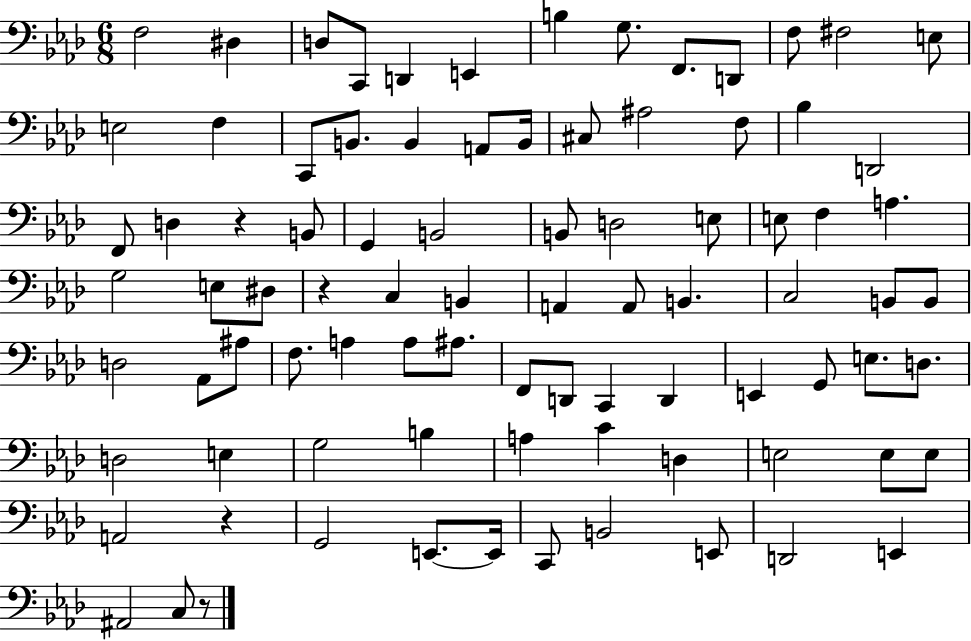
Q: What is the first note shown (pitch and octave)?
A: F3